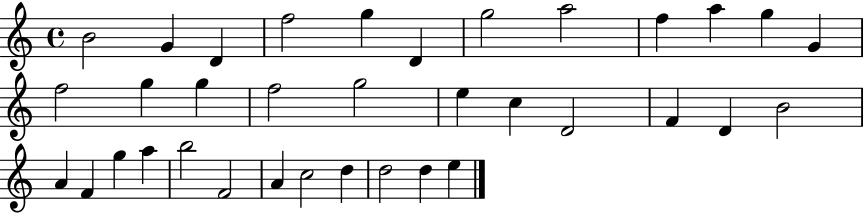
B4/h G4/q D4/q F5/h G5/q D4/q G5/h A5/h F5/q A5/q G5/q G4/q F5/h G5/q G5/q F5/h G5/h E5/q C5/q D4/h F4/q D4/q B4/h A4/q F4/q G5/q A5/q B5/h F4/h A4/q C5/h D5/q D5/h D5/q E5/q